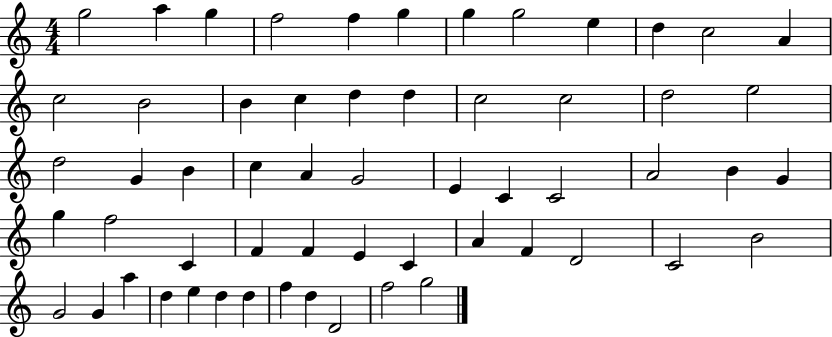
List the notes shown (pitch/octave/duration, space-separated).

G5/h A5/q G5/q F5/h F5/q G5/q G5/q G5/h E5/q D5/q C5/h A4/q C5/h B4/h B4/q C5/q D5/q D5/q C5/h C5/h D5/h E5/h D5/h G4/q B4/q C5/q A4/q G4/h E4/q C4/q C4/h A4/h B4/q G4/q G5/q F5/h C4/q F4/q F4/q E4/q C4/q A4/q F4/q D4/h C4/h B4/h G4/h G4/q A5/q D5/q E5/q D5/q D5/q F5/q D5/q D4/h F5/h G5/h